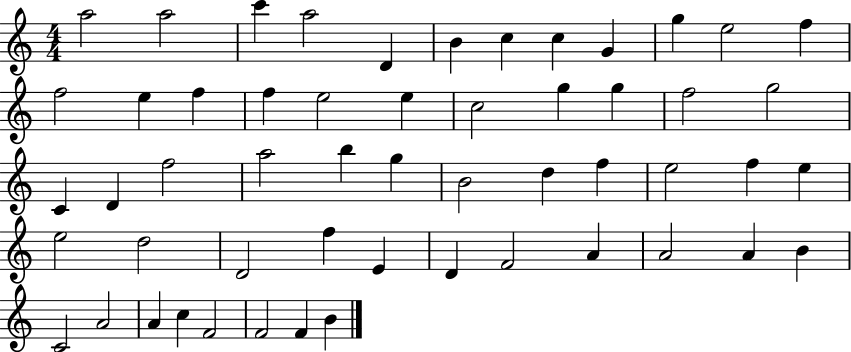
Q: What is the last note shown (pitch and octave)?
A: B4